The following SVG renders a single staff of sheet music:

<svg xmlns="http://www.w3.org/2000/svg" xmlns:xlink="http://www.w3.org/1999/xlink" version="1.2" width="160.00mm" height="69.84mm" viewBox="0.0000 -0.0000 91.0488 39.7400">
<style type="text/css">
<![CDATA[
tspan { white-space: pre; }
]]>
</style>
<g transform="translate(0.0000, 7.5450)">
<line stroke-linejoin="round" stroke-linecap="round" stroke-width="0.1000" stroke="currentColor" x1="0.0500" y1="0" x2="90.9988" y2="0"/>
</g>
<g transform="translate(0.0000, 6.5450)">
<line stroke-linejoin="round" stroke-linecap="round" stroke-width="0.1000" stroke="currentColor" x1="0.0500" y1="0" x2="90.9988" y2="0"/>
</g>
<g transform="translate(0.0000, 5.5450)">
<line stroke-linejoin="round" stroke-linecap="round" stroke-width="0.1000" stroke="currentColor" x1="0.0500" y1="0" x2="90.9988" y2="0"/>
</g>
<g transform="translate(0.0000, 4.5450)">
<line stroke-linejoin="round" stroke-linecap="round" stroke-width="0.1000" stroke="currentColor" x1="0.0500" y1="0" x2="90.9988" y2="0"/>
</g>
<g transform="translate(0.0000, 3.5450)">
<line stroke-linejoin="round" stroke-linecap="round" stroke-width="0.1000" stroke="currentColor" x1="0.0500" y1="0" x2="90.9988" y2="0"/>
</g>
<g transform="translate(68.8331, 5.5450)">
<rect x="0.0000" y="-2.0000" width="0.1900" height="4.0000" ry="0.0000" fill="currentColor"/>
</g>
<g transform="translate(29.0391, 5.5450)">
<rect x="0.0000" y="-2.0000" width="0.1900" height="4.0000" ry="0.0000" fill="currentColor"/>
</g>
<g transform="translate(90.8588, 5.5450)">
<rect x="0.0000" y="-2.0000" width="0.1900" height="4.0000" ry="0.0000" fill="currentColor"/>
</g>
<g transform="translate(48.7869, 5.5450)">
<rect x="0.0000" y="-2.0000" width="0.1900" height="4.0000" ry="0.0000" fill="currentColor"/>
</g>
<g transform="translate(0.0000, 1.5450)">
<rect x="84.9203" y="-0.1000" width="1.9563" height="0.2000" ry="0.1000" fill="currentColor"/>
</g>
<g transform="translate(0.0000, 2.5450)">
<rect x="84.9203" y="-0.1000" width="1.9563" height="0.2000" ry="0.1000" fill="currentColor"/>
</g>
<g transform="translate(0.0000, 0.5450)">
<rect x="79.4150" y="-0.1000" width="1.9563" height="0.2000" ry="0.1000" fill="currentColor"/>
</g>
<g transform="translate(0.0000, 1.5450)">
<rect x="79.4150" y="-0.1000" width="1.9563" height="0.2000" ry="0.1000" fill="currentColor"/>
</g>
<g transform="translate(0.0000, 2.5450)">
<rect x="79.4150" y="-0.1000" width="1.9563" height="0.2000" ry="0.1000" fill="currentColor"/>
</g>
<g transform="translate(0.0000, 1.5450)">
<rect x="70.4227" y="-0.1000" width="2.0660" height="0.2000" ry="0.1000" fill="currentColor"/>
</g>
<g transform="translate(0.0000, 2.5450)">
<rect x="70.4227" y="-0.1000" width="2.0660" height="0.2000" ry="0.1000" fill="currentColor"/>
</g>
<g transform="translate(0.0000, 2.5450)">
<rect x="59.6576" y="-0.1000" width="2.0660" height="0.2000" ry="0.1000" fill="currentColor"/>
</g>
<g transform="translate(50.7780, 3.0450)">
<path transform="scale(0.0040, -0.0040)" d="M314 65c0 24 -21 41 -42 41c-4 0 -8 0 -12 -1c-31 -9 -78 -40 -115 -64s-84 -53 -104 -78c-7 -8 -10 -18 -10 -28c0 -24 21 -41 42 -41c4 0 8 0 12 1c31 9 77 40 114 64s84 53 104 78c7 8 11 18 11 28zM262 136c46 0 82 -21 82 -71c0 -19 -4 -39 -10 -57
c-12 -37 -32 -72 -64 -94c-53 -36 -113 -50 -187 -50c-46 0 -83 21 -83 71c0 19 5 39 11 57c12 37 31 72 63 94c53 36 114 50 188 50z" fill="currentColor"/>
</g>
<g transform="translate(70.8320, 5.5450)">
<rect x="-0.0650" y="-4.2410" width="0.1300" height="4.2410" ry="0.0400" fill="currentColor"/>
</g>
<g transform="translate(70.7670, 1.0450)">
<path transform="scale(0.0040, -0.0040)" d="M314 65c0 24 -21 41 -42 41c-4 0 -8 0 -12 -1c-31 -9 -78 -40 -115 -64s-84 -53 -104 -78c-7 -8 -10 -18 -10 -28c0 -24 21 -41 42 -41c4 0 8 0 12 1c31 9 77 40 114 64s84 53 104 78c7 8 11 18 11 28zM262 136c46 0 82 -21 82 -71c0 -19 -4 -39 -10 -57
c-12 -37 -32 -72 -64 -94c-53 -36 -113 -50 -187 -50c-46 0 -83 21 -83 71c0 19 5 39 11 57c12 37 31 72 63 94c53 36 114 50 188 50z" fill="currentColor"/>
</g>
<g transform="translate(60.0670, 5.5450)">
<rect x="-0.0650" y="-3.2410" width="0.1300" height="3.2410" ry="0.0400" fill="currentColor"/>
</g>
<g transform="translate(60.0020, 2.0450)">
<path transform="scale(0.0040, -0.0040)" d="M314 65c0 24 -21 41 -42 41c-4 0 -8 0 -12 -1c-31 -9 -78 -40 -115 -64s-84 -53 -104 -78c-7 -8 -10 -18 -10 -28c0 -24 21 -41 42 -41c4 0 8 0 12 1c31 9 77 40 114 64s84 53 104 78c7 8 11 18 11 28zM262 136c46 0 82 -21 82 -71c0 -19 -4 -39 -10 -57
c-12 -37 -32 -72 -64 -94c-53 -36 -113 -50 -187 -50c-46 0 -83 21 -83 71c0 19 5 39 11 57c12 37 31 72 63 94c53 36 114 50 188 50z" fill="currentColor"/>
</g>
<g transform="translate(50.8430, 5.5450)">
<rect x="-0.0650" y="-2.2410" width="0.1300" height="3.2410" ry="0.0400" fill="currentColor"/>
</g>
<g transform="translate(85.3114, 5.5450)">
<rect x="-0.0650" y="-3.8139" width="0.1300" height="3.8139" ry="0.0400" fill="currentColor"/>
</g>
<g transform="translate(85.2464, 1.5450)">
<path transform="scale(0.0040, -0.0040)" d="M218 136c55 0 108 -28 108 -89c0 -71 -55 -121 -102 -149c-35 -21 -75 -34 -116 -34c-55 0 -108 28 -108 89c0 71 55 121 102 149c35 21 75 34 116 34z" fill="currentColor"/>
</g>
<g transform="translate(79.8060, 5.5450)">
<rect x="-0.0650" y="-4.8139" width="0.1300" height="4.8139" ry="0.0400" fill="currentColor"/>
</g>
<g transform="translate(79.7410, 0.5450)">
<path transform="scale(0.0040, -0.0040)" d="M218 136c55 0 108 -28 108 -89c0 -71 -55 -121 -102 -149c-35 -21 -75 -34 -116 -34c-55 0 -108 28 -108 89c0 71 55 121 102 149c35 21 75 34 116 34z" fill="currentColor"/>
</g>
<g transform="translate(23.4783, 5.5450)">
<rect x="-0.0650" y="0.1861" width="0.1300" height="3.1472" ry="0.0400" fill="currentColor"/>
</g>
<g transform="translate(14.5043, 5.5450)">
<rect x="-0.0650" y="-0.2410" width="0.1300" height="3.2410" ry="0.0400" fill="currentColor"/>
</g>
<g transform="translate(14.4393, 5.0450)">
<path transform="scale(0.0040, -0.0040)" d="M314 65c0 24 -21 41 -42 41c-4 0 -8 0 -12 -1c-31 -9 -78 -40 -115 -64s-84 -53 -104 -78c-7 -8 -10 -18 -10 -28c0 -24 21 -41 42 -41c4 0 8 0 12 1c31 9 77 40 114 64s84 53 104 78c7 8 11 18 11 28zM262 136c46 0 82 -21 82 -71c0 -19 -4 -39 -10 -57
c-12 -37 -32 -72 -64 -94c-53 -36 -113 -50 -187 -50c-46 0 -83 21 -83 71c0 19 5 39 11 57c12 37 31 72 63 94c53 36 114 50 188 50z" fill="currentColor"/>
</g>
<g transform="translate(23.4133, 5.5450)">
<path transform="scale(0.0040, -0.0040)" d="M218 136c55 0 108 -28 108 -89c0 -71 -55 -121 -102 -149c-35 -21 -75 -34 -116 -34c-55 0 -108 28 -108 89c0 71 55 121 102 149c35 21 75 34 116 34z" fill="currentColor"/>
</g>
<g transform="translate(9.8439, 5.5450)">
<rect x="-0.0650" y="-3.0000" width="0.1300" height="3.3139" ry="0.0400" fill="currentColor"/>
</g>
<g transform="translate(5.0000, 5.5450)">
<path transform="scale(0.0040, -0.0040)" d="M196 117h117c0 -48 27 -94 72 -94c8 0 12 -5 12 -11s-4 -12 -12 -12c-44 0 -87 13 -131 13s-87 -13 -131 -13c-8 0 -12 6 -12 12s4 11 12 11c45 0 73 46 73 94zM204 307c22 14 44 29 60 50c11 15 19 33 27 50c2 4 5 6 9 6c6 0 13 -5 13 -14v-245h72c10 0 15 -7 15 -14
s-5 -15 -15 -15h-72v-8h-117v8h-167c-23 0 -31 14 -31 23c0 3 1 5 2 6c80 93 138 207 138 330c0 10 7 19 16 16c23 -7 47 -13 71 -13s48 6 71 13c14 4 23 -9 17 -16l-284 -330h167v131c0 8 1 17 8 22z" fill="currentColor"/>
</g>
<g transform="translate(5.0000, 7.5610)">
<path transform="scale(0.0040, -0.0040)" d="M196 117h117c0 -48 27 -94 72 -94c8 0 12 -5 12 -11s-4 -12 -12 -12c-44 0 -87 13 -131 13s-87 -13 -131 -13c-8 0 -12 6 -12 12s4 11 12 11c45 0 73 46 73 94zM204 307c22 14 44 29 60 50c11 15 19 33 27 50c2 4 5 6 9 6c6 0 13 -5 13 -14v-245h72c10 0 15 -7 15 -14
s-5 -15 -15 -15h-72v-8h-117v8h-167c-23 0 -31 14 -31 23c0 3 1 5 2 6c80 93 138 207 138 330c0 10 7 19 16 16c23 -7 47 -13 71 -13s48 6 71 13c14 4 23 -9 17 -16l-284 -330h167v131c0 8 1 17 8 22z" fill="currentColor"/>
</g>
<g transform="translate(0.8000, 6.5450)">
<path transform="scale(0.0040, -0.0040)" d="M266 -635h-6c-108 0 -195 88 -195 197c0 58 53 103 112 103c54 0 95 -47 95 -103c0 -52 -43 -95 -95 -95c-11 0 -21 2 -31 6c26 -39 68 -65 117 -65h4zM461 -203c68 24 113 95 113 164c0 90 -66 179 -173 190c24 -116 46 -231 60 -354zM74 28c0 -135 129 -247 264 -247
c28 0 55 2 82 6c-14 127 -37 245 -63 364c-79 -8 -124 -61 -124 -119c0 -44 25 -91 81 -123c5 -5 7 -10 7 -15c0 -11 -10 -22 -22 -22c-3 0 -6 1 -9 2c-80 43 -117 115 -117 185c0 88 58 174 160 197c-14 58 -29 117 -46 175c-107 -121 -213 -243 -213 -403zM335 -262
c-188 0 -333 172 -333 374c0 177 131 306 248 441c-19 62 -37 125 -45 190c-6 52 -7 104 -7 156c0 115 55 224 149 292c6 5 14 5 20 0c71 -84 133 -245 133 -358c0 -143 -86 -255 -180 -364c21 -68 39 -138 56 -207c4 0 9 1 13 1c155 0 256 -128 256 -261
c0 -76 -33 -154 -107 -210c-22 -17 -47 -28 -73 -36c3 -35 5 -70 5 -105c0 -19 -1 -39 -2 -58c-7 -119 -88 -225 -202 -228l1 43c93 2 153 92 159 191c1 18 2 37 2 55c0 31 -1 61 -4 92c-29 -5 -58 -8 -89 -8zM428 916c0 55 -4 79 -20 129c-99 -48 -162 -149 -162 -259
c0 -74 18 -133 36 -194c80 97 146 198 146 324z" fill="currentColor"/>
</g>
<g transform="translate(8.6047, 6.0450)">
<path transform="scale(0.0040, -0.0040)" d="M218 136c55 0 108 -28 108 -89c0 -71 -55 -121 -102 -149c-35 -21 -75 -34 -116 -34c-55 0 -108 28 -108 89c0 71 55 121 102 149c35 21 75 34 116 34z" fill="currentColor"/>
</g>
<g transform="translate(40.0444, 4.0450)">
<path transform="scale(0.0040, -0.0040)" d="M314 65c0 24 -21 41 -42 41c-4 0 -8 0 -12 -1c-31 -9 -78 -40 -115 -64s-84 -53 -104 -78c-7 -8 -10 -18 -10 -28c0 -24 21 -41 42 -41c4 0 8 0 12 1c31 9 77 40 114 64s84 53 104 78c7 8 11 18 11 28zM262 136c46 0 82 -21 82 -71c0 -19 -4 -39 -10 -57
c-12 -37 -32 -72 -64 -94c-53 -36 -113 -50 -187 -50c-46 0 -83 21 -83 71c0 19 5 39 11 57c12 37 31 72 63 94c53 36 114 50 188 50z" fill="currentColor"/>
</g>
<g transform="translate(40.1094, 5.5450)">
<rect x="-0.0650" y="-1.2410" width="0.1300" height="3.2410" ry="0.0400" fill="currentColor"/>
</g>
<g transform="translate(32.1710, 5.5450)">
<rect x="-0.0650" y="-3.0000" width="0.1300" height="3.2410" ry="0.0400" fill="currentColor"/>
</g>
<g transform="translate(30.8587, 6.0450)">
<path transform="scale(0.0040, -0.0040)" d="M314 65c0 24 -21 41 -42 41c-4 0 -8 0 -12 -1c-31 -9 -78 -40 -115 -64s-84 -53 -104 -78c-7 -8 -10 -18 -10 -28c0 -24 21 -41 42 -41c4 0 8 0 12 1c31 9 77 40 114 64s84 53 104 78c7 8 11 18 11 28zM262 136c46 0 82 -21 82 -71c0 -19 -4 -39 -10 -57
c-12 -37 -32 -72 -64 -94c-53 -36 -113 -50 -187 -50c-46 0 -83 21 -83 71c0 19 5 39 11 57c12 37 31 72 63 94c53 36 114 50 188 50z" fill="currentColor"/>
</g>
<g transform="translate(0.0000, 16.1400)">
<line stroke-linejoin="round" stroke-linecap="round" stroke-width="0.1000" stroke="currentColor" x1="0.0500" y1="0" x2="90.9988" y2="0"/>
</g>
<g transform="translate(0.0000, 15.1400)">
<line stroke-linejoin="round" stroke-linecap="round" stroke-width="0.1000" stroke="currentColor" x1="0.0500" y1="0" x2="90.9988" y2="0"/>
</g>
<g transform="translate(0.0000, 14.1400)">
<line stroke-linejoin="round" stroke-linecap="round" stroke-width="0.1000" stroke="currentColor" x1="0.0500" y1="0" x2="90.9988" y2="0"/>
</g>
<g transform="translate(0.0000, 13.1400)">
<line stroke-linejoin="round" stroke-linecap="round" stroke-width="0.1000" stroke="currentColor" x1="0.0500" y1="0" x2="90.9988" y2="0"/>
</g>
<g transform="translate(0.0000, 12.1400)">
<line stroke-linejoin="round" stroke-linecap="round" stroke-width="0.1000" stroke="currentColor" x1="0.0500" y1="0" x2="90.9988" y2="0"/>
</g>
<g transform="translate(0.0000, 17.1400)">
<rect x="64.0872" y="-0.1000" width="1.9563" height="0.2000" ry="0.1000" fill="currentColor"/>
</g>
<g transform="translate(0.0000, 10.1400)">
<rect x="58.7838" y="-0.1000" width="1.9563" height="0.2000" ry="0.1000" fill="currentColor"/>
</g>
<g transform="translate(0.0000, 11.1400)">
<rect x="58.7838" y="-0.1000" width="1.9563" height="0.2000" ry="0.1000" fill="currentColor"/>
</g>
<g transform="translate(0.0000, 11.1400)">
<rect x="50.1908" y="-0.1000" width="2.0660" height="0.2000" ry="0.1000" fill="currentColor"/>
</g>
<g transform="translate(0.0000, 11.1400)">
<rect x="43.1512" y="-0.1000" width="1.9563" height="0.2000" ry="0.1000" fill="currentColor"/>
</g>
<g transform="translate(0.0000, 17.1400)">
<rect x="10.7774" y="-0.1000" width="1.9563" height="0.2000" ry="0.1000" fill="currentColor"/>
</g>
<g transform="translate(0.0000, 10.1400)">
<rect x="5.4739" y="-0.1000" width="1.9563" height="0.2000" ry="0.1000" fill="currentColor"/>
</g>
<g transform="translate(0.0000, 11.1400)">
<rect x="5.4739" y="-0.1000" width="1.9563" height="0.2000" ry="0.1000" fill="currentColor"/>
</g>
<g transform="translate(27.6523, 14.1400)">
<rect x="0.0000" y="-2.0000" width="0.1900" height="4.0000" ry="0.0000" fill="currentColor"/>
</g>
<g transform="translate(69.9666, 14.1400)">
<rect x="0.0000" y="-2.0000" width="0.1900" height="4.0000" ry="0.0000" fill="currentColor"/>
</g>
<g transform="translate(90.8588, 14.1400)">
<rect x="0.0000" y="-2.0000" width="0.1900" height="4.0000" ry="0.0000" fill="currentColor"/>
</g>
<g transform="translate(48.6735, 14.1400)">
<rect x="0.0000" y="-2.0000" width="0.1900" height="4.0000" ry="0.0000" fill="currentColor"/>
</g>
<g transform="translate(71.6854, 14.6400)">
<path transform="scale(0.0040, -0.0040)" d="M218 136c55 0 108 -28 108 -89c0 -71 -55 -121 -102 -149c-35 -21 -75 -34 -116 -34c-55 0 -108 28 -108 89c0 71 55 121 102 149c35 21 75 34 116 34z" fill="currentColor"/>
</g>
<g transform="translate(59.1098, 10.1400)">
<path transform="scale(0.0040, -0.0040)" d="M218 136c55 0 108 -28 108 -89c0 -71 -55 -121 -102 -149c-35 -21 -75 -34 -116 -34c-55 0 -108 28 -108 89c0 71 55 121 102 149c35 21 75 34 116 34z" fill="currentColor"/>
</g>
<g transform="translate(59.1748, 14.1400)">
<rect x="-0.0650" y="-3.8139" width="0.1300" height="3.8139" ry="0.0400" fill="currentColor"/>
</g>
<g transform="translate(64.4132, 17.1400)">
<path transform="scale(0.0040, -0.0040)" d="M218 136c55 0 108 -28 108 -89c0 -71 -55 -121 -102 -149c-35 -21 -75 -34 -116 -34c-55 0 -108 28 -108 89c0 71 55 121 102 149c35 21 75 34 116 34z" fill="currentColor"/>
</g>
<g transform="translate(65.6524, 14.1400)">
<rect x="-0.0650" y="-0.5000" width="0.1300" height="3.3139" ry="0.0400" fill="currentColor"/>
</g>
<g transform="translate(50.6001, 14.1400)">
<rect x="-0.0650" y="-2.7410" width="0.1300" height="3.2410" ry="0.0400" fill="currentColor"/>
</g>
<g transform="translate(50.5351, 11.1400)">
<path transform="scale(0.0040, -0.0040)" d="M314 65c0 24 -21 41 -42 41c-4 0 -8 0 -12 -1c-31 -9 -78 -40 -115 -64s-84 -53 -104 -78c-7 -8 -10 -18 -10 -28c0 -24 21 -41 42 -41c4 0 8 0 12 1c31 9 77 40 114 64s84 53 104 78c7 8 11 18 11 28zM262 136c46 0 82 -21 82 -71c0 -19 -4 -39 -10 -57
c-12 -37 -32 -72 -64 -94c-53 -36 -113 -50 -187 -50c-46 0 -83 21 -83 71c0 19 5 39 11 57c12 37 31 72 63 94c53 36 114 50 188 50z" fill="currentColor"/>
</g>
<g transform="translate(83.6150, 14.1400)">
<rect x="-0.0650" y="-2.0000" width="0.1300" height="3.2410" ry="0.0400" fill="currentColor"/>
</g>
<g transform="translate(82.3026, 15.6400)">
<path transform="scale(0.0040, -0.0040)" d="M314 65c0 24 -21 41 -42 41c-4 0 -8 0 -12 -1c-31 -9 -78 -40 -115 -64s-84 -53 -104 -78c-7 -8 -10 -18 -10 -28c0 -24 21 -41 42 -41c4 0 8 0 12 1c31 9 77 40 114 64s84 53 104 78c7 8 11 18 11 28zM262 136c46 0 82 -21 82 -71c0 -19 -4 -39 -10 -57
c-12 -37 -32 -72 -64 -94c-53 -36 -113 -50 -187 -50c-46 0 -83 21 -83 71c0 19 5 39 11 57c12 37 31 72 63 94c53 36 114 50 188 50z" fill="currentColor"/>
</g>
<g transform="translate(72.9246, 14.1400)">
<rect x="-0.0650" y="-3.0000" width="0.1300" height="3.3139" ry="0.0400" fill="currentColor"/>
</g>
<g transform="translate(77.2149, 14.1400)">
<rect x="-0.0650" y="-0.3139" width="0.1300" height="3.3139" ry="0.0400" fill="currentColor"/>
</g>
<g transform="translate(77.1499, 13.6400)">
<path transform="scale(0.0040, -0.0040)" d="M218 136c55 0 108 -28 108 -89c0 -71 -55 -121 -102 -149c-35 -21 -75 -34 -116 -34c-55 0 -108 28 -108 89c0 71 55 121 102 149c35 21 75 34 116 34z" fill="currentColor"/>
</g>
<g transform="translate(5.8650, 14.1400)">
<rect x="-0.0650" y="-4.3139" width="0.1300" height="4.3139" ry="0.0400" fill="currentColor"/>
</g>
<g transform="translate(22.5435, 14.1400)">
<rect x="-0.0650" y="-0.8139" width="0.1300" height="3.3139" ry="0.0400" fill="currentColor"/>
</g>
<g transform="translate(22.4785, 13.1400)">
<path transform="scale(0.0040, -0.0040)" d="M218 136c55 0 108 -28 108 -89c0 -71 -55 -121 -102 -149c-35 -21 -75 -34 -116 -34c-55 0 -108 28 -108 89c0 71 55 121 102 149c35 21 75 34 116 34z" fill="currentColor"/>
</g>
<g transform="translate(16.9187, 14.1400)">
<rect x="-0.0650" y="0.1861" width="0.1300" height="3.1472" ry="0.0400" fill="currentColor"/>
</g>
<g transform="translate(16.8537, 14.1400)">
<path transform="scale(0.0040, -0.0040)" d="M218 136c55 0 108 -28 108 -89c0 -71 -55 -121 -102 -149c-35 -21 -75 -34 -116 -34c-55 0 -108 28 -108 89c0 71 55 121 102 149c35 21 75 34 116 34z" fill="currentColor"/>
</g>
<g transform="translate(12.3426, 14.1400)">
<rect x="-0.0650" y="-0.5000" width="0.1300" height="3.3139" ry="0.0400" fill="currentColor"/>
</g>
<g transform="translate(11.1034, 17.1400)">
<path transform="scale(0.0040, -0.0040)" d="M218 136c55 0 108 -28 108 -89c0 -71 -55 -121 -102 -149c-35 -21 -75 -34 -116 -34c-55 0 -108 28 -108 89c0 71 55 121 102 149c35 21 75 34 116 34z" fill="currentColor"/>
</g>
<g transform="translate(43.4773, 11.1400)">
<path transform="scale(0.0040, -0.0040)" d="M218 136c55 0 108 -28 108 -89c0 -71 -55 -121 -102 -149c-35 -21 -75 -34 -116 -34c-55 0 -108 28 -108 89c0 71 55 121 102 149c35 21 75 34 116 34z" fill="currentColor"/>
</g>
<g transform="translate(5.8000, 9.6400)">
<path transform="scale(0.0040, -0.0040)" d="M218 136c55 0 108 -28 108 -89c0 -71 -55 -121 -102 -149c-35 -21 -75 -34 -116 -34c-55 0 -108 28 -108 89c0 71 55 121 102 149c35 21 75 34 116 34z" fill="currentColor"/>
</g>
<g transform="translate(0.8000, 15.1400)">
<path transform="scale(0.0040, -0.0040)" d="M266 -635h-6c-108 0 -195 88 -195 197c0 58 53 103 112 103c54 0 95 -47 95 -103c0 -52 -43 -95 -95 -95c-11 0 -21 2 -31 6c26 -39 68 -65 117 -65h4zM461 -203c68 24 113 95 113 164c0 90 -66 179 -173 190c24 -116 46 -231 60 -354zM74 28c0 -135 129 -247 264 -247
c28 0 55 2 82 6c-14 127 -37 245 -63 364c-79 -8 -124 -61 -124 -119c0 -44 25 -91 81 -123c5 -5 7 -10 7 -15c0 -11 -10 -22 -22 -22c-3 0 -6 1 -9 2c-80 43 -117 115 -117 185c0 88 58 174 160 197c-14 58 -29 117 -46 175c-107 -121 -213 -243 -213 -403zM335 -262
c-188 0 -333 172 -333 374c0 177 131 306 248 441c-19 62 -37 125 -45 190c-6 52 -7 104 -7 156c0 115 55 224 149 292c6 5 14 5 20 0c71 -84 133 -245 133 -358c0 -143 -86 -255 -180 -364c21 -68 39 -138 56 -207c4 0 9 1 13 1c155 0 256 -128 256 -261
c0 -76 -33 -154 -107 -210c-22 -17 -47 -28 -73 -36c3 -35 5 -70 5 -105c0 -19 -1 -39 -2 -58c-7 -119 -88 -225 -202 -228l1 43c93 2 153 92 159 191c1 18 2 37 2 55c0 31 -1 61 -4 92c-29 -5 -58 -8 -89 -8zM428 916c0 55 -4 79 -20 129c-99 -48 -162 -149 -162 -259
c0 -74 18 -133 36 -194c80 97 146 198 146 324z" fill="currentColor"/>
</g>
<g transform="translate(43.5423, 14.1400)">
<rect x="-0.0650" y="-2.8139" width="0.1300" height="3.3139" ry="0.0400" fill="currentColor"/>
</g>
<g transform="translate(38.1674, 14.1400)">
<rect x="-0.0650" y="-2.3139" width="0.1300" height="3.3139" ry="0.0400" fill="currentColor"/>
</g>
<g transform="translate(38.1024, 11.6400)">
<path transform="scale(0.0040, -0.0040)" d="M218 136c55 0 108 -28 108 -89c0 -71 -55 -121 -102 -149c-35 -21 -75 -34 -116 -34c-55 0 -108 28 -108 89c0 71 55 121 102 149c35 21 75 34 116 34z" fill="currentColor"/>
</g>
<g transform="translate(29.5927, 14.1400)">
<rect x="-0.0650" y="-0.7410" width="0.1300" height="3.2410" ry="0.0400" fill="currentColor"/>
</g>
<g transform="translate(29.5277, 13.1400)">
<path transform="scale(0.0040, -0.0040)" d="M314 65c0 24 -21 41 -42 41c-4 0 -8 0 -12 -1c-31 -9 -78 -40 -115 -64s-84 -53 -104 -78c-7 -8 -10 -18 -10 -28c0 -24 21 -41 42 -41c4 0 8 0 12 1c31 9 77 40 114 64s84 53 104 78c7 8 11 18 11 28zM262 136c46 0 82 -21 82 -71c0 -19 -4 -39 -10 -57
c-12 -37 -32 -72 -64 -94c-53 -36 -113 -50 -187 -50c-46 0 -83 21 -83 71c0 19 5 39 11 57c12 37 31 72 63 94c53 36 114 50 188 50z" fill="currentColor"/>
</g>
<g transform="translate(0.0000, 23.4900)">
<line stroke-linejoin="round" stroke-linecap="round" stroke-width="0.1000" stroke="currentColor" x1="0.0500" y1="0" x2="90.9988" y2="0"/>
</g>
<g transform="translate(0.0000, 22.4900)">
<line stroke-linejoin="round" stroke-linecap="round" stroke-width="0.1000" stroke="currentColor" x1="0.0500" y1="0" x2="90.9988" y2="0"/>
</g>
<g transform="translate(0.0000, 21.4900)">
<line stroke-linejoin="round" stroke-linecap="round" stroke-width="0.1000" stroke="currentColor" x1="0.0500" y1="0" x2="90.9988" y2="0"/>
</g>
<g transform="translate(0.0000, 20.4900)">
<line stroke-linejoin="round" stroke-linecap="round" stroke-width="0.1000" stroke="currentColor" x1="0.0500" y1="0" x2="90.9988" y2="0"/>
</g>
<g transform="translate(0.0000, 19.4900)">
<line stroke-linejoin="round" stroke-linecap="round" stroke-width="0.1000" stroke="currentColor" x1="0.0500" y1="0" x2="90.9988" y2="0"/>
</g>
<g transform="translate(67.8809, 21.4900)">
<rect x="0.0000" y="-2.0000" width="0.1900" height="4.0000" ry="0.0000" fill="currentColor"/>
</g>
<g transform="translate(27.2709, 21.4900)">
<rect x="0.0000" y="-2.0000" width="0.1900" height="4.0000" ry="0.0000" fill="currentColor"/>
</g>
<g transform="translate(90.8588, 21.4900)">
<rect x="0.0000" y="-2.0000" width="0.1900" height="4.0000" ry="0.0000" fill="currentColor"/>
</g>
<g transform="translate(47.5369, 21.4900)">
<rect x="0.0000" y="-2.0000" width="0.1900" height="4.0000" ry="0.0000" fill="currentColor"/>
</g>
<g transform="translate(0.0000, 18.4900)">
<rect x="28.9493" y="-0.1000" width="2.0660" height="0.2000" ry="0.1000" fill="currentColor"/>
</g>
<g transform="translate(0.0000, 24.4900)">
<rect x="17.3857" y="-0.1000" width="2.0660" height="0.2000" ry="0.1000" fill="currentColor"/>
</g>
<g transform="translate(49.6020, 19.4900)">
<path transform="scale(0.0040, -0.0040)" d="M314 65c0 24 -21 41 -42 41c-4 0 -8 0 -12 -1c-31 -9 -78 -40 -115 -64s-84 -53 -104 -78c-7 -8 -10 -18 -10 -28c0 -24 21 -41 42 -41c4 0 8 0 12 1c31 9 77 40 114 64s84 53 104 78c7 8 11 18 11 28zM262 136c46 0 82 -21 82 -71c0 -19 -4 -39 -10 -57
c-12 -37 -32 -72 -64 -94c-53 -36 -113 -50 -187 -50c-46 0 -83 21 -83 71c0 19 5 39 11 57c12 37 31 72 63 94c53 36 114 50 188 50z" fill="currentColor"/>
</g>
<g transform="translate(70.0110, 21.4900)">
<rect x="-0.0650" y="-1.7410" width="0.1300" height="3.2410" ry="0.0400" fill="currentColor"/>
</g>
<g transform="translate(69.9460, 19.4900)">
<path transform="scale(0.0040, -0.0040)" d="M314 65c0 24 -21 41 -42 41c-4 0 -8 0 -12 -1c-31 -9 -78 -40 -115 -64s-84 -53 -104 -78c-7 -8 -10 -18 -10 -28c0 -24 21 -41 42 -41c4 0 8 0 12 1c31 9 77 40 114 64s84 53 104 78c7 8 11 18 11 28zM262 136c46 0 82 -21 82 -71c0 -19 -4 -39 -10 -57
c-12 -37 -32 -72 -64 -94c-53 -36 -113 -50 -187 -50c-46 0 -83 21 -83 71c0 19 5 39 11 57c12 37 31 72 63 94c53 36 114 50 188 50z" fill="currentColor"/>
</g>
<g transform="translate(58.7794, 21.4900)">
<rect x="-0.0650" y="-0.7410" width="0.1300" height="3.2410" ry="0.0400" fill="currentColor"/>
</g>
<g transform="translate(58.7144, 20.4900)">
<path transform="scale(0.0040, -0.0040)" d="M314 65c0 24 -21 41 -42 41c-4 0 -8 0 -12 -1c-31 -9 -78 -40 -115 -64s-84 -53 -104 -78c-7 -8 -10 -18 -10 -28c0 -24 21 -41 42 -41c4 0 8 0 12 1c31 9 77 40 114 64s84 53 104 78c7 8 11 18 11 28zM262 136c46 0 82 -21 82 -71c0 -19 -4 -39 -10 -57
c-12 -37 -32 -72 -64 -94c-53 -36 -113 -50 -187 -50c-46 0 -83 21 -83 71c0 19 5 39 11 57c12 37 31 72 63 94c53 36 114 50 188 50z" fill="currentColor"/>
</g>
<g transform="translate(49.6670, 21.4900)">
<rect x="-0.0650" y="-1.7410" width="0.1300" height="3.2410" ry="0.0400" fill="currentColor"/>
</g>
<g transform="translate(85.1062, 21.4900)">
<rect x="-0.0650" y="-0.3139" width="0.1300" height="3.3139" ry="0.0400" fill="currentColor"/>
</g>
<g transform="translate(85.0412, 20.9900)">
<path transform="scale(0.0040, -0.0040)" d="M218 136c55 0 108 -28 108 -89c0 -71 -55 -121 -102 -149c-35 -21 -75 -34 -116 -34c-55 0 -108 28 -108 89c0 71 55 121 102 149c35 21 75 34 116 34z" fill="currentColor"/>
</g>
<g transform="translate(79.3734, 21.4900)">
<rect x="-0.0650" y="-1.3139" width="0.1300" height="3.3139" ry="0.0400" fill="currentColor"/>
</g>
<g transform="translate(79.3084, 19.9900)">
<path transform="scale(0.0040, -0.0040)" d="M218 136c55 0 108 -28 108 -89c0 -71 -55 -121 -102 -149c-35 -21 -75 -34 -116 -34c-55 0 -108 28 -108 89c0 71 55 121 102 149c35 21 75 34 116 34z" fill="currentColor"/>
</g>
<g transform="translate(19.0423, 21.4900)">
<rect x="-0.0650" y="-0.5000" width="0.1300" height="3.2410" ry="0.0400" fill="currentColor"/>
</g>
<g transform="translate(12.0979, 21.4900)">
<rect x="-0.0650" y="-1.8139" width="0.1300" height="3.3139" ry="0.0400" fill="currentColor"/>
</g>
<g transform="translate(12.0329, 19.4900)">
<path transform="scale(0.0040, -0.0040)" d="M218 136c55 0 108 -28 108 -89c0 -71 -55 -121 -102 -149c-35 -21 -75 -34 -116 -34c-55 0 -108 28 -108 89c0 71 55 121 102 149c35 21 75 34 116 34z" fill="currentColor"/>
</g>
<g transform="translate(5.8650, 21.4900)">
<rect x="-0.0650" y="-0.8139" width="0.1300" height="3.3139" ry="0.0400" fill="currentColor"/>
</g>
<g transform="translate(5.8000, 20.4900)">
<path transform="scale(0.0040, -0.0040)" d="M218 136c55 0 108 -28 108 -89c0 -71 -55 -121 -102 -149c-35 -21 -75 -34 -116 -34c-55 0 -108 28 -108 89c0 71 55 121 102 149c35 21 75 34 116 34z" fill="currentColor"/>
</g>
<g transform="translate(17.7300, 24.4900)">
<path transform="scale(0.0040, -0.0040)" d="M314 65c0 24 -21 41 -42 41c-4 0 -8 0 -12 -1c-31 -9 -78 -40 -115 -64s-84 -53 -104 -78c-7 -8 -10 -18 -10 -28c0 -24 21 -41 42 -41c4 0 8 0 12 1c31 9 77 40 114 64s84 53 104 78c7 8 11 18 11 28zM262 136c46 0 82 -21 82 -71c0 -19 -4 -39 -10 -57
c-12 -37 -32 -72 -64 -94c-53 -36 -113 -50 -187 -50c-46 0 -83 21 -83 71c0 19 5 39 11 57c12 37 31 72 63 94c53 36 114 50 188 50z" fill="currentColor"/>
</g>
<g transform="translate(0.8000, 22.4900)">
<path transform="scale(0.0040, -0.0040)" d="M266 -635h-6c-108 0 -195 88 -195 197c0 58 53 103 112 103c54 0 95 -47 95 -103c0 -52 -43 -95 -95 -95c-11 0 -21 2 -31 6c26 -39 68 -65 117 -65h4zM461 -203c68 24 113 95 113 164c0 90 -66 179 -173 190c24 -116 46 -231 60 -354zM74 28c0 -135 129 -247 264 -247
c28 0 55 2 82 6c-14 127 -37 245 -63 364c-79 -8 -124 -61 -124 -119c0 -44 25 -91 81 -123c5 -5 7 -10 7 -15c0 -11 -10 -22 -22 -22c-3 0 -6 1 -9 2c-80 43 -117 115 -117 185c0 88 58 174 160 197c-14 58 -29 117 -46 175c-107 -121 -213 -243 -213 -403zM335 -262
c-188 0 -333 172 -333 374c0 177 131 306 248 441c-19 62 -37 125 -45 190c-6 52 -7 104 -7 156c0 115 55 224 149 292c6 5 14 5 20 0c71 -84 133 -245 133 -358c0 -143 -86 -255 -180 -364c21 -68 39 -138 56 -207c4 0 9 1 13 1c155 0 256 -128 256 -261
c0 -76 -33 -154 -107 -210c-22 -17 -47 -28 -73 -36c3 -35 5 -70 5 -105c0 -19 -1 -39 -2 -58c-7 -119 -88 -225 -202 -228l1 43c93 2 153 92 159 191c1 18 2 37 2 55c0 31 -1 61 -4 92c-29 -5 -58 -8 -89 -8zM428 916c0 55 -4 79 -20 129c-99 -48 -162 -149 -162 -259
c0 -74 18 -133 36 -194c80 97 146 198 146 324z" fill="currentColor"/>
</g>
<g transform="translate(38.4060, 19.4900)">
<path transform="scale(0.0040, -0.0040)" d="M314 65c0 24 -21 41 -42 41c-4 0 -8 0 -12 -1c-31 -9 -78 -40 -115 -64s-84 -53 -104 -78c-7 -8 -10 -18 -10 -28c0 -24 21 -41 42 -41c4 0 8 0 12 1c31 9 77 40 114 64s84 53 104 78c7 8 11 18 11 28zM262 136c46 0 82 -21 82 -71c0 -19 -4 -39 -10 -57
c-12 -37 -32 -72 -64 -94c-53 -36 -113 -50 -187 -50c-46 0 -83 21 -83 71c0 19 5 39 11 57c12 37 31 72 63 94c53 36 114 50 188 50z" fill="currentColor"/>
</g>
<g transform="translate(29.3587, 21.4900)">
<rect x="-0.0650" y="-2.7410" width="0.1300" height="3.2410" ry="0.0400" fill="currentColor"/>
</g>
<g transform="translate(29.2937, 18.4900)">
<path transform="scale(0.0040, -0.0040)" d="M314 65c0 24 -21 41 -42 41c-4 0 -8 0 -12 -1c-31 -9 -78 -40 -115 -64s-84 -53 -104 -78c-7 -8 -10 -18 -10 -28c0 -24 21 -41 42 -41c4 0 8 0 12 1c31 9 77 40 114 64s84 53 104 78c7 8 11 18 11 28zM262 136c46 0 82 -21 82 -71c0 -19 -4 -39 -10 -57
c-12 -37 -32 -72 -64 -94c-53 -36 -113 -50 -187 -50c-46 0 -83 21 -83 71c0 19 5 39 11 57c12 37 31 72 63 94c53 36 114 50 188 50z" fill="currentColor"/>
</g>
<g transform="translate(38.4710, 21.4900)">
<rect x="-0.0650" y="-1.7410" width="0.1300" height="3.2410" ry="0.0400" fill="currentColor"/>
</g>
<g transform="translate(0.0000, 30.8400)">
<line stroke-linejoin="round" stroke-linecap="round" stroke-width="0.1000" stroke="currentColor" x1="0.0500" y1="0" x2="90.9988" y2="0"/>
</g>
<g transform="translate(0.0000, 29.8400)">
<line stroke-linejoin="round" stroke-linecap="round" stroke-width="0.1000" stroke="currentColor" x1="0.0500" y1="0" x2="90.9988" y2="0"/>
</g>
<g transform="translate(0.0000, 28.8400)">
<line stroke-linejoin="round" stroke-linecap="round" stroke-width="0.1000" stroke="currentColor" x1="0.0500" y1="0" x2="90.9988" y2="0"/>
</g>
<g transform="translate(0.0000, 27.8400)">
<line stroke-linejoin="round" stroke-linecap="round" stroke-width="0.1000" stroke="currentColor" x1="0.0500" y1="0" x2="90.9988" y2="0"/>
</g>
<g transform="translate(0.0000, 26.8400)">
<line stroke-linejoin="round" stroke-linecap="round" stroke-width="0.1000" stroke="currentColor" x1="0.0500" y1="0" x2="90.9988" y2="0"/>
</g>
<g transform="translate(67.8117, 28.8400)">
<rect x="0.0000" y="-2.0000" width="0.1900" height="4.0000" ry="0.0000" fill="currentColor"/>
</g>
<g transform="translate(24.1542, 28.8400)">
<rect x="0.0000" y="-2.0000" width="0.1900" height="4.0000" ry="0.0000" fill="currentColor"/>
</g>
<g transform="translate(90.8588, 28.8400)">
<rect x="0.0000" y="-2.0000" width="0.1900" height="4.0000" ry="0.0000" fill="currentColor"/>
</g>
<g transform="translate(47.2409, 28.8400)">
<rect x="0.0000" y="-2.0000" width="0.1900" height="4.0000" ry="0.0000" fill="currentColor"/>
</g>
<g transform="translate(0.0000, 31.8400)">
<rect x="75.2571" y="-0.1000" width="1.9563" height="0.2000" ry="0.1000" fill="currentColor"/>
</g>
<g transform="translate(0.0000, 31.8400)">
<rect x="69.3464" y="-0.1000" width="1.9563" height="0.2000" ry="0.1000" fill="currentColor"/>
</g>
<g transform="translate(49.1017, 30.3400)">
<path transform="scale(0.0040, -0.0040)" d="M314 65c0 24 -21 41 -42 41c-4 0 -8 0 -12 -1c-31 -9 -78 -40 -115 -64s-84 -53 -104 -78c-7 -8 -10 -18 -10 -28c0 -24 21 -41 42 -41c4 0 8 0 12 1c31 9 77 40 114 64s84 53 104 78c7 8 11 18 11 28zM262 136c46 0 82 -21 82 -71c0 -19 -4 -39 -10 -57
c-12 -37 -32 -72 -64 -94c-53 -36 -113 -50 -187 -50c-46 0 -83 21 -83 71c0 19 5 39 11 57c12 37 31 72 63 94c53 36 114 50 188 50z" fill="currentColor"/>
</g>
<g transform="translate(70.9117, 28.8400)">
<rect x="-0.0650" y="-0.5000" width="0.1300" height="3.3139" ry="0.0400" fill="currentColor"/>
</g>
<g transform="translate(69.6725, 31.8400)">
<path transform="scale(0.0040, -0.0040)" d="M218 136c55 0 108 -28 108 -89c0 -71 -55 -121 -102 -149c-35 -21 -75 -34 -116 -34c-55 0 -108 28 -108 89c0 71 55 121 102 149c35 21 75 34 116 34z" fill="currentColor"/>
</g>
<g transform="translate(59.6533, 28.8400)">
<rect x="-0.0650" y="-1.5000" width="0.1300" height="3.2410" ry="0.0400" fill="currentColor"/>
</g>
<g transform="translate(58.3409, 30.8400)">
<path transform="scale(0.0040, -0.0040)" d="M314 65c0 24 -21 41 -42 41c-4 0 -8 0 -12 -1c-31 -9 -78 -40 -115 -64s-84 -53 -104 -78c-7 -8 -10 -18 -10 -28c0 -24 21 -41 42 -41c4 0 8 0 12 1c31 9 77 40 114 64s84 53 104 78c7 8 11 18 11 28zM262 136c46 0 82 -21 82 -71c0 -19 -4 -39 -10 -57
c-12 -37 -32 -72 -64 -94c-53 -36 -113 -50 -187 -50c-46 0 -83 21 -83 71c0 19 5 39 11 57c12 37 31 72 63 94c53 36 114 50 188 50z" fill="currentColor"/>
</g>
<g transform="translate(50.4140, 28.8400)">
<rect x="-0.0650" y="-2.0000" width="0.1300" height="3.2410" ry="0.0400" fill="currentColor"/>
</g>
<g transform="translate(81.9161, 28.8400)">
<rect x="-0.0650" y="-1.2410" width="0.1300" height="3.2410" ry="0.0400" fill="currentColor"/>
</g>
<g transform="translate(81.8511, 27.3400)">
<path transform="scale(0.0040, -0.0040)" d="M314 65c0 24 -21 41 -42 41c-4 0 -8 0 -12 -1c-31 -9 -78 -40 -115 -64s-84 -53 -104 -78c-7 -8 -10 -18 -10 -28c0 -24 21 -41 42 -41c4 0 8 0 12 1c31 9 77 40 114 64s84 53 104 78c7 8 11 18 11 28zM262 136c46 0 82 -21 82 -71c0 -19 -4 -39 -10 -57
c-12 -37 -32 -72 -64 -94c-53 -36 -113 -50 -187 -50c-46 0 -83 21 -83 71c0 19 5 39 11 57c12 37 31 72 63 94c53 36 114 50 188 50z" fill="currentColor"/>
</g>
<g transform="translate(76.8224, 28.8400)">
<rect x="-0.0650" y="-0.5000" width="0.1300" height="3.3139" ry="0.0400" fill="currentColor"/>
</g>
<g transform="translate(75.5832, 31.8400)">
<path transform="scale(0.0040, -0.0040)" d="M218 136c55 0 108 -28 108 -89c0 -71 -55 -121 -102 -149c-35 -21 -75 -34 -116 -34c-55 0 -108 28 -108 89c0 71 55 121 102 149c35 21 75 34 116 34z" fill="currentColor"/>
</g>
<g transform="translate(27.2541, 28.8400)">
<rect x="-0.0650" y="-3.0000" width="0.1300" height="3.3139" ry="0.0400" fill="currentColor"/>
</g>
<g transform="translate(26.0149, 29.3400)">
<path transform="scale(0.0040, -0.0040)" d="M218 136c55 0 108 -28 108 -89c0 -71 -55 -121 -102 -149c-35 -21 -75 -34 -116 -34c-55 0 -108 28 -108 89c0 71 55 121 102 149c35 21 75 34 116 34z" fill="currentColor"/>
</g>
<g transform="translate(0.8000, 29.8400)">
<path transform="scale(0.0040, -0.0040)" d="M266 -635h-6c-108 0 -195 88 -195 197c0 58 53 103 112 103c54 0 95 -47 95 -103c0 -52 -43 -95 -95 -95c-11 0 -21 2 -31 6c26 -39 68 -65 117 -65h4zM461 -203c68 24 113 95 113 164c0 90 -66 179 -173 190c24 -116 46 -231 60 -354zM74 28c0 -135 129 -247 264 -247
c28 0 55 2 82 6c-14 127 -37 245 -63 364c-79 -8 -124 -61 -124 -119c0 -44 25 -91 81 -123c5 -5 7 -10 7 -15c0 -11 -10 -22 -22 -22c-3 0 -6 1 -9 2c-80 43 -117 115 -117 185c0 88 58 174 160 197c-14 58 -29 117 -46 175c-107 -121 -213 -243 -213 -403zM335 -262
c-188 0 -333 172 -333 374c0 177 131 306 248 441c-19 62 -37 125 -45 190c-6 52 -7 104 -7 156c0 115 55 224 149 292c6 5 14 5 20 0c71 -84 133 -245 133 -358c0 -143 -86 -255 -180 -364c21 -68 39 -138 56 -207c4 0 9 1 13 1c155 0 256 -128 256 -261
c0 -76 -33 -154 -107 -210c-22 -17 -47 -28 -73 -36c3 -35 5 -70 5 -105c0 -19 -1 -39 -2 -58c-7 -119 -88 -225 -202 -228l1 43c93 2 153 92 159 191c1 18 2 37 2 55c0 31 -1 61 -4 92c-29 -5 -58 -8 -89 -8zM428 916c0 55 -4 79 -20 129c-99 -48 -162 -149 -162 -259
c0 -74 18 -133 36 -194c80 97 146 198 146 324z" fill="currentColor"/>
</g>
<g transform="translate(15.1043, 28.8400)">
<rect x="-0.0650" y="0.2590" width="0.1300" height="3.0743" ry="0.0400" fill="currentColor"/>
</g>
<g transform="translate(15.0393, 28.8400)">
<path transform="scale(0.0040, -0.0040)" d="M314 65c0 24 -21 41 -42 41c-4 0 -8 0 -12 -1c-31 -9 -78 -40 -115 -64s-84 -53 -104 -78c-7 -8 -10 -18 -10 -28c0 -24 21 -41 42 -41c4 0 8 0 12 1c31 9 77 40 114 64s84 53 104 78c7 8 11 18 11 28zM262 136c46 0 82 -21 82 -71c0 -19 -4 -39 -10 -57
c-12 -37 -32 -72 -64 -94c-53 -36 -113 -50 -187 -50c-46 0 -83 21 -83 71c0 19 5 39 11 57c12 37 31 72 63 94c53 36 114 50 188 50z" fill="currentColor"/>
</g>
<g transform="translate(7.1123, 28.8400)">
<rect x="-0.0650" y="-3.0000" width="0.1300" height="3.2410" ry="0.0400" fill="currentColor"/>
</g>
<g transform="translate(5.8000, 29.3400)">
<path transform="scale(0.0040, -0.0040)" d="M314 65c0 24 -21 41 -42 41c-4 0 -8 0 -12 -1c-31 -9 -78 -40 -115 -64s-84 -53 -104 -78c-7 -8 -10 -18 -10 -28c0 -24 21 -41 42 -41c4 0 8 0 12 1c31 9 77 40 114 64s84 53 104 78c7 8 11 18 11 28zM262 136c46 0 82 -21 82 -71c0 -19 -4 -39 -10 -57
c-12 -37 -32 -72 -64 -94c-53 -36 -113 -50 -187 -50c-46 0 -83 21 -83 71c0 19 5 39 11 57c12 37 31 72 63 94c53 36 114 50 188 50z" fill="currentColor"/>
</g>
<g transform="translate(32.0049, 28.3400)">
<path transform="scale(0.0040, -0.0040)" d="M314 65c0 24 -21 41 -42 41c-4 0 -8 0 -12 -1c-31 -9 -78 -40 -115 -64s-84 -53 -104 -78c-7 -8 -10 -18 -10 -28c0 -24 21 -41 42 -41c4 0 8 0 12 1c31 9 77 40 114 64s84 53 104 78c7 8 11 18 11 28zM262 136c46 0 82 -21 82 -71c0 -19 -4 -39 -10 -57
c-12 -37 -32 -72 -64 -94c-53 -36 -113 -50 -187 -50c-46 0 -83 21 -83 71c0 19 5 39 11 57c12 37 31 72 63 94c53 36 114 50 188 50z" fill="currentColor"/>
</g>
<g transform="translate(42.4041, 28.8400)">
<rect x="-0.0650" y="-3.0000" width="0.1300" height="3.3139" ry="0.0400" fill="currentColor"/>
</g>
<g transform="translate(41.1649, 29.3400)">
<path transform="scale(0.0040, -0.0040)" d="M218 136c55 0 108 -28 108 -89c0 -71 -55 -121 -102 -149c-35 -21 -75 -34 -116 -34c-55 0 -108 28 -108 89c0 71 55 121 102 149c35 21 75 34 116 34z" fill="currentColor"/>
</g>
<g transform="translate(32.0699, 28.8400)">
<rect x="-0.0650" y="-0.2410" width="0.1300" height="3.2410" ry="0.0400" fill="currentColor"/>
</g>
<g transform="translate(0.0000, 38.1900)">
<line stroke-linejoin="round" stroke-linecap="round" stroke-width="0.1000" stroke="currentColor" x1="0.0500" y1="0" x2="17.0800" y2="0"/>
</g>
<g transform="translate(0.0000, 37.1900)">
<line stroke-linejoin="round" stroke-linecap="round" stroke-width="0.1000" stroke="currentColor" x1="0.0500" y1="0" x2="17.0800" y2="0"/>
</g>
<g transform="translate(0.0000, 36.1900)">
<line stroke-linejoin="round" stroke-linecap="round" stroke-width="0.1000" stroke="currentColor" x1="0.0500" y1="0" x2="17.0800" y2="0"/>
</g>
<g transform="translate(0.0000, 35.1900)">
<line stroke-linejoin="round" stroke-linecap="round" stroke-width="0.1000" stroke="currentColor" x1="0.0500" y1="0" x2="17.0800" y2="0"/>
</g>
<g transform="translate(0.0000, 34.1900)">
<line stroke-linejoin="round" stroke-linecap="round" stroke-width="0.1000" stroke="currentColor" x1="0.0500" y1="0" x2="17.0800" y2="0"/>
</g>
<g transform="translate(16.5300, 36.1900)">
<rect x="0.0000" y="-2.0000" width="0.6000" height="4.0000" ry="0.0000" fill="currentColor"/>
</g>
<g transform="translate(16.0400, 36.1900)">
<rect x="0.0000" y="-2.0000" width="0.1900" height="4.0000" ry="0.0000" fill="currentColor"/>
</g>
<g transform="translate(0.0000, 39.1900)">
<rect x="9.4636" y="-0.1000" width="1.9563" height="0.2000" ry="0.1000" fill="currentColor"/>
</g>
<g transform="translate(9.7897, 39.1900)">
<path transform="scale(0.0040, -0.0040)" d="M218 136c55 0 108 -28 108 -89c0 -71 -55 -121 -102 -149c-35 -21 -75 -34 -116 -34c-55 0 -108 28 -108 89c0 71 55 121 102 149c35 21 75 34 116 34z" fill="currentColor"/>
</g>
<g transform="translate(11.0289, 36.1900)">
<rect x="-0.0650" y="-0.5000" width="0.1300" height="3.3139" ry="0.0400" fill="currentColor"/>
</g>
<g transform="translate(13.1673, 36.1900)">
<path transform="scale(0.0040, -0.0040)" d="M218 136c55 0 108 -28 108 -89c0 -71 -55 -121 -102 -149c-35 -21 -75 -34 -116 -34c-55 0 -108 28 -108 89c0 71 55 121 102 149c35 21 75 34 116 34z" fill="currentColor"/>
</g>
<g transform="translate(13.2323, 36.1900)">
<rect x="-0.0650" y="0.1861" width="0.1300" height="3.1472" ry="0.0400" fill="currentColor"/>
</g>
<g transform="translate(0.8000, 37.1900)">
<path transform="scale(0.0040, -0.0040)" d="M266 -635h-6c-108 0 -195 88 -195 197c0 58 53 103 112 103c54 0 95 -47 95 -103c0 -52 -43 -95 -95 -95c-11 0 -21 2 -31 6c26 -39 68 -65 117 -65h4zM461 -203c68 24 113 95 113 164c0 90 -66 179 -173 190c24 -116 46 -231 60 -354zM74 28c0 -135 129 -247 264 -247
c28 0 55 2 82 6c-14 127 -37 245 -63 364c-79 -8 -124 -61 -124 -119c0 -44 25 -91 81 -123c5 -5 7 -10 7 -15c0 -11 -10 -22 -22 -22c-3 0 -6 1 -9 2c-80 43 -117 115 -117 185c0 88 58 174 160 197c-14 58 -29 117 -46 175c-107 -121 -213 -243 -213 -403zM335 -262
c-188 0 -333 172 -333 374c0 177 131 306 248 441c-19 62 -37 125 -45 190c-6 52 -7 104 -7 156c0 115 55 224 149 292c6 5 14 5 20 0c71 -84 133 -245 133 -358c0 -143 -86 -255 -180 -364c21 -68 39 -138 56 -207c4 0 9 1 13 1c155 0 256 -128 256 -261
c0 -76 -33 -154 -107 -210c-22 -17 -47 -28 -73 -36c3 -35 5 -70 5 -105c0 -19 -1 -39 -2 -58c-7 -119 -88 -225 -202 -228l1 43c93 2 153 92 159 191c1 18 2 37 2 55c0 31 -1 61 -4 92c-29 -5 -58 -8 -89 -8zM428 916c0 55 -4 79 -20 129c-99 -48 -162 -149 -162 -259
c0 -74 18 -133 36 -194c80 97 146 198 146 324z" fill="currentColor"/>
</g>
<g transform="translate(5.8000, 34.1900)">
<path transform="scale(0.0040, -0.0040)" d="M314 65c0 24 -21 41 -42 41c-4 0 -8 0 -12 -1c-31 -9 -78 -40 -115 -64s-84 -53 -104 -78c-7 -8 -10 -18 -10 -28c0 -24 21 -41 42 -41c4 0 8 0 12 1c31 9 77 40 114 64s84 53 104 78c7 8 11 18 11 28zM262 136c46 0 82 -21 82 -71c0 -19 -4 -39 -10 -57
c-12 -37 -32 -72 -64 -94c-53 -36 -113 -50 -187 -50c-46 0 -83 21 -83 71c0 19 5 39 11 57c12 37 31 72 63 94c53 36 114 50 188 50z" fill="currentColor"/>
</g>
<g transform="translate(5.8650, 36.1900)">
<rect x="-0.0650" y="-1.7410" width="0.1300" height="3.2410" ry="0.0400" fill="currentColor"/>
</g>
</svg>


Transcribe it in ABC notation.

X:1
T:
M:4/4
L:1/8
K:C
A2 c4 B2 | A4 e4 | g4 b4 | d'4 e'2 c'2 |
d'2 C2 B2 d2 | d4 g2 a2 | a4 c'2 C2 | A2 c2 F4 |
d2 f2 C4 | a4 f4 | f4 d4 | f4 e2 c2 |
A4 B4 | A2 c4 A2 | F4 E4 | C2 C2 e4 |
f4 C2 B2 |]